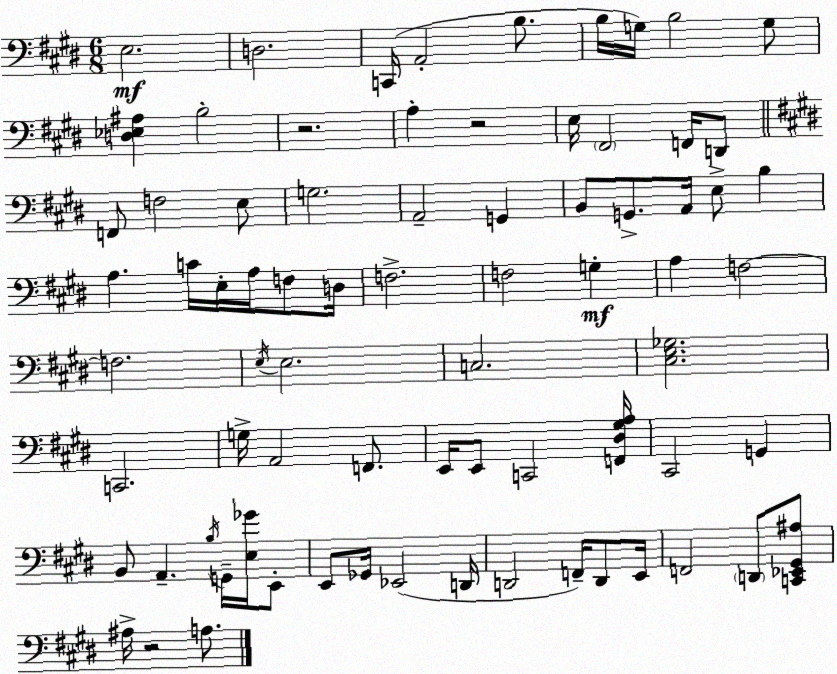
X:1
T:
M:6/8
L:1/8
K:E clef=bass
!mf!E,6 | =D,6 | (=C,,/2 .A,,4 B,3/2 | B,/2 =G,/2) B,4 =G, |
[=D,_E,^A,]2 .B,4 | z6 | .A,2 z4 | E,/2 F,,4 =F,,/2 =D,, ||
K:E clef=bass
=F,, =F,4 E, | =G,6 | !tenuto!A,,4 =G,,2 | B,, !accent!=G,,3/2 A,,/2 !accent!E, B,2 |
A,3 =C/2 .E,/2 A,/2 =F, =D,/2 | !accent!=F,6 | =F,4 !mf!.=G,2 | A,2 =F,4- |
=F,6 | {/E,/2} E,6 | =C,6 | [C,E,_G,]6 |
=C,,6 | !accent!=G,/2 A,,4 =F,,3/2 | E,,/2 E,, =C,,4 [=F,,D,G,A,]/2 | C,,4 =G,,2 |
B,, !tenuto!A,,3 {/B,/2} !tenuto!=G,,/2 [E,_G]/2 .E,, | E,, _G,,/2 (_E,,4 =D,,/2 | =D,,4 !tenuto!=F,,/2) =D,, E,,/2 | =F,,4 =D,, [=C,,_E,,G,,^A,] |
!accent!^A,/2 z4 =A,3/2 |]